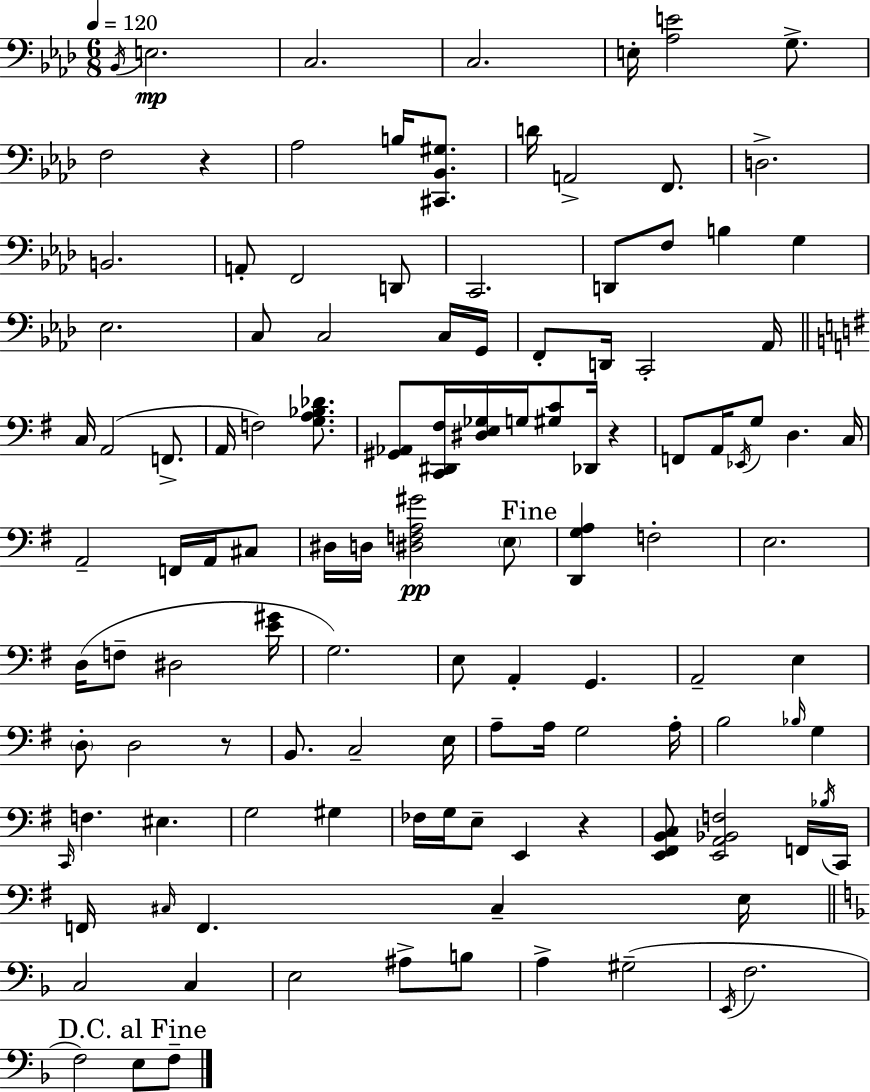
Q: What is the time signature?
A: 6/8